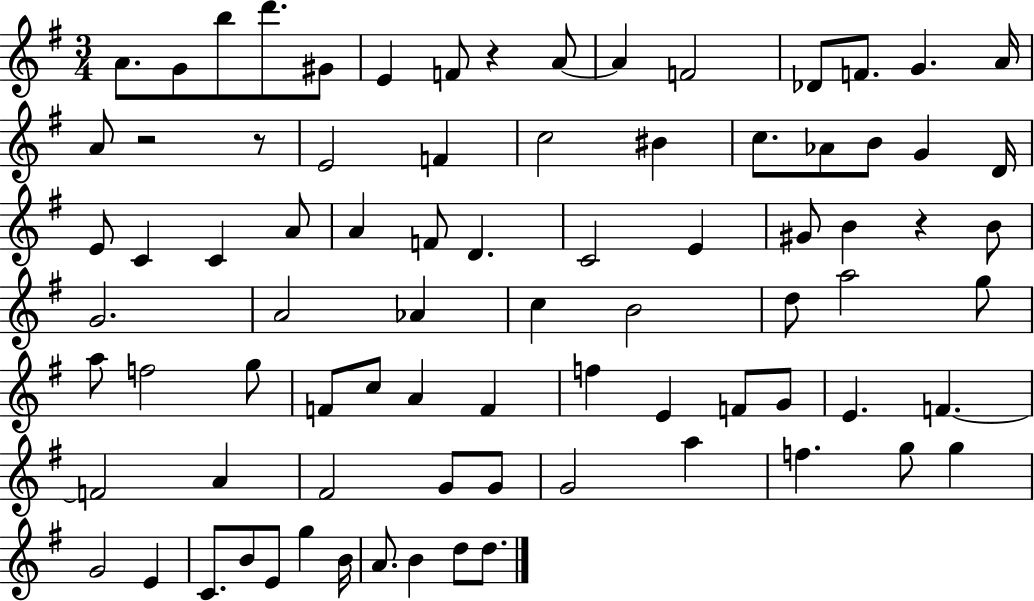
X:1
T:
M:3/4
L:1/8
K:G
A3/2 G b d'3/2 ^G | E2 =F z2 A- | A2 =F4 | _D =F3/2 G3 A/2 |
A z4 z | E4 =F2 | c4 ^B2 | c3/2 _A B G2 D/2 |
E C2 C2 A | A2 =F D3 | C4 E2 | ^G B2 z2 B |
G6 | A4 _A2 | c2 B4 | d a4 g |
a =f4 g | =F c A2 =F2 | =f2 E2 =F G | E3 =F3- |
=F4 A2 | F4 G G | G4 a2 | =f3 g g2 |
G4 E2 | C3/2 B E g2 B/2 | A3/2 B2 d d3/2 |]